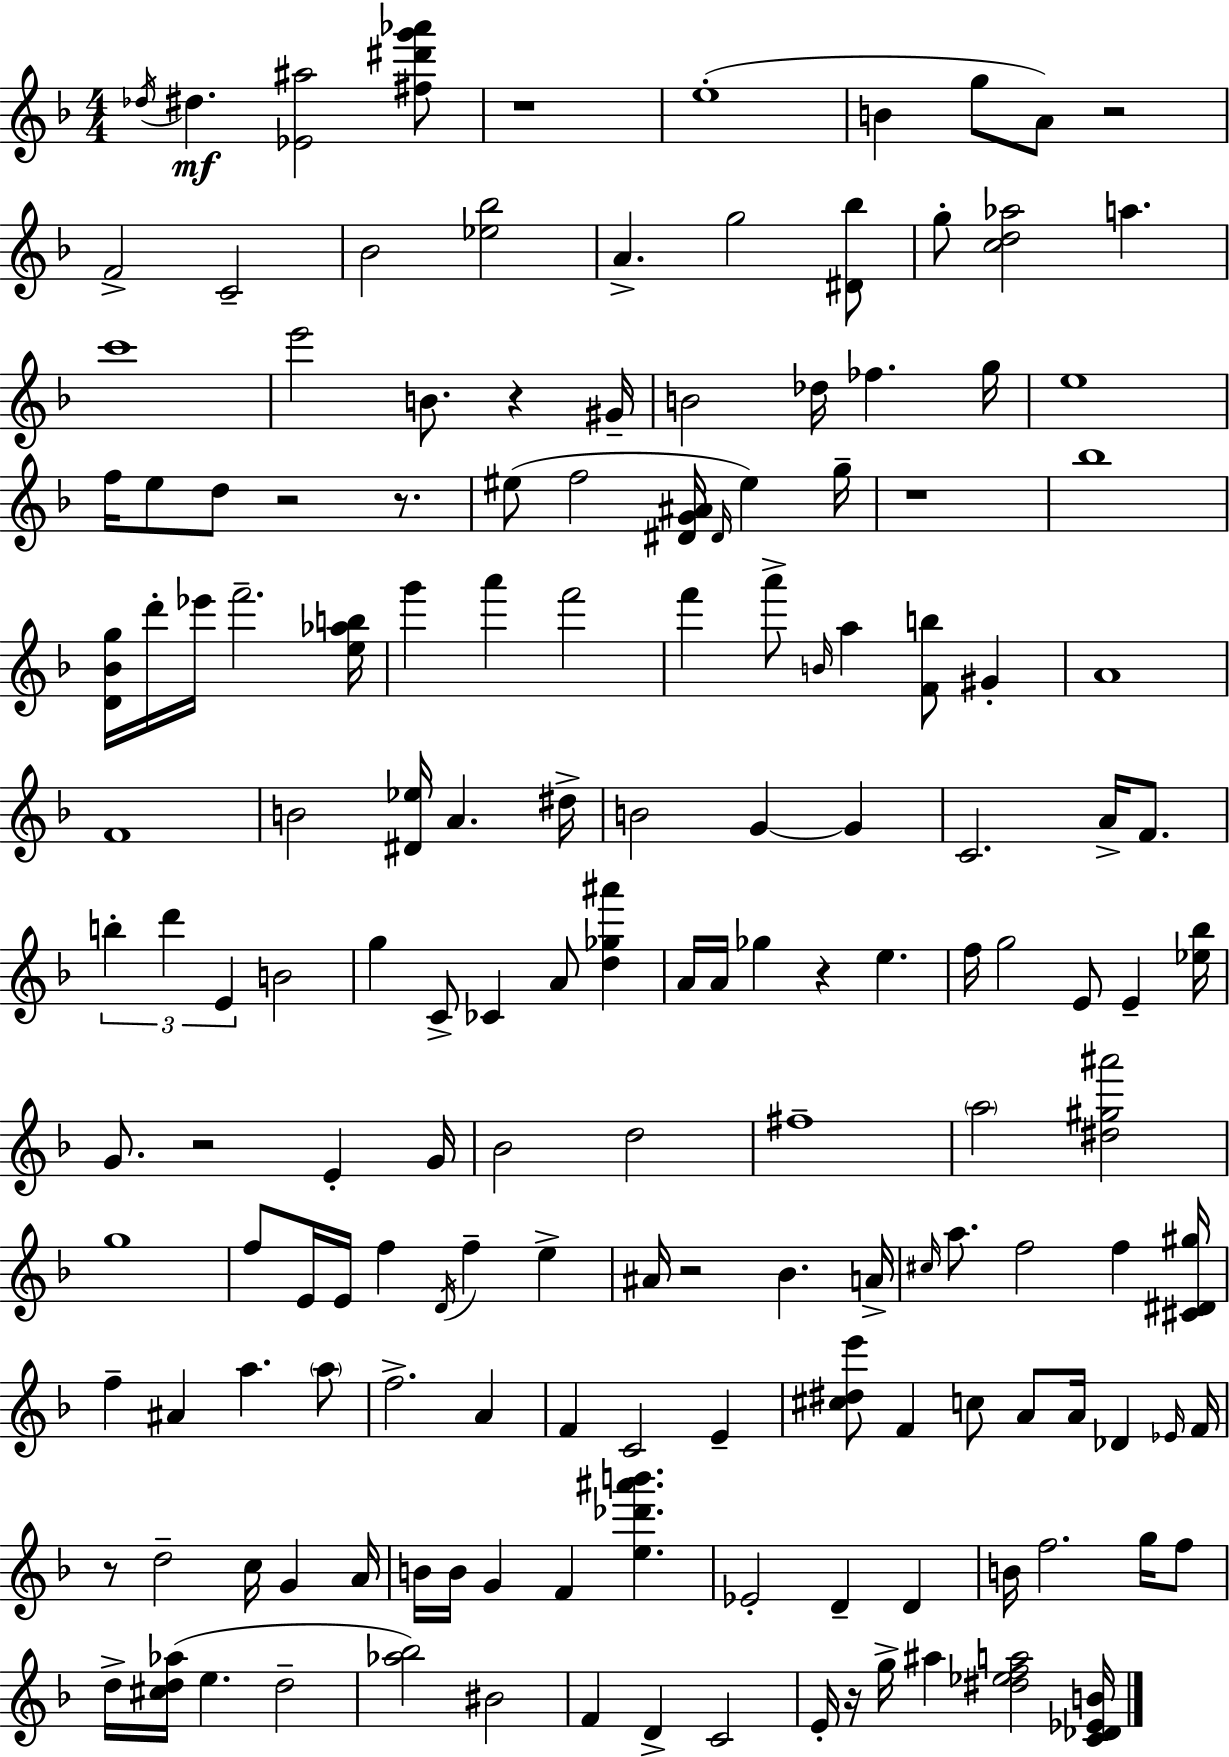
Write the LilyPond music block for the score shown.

{
  \clef treble
  \numericTimeSignature
  \time 4/4
  \key d \minor
  \acciaccatura { des''16 }\mf dis''4. <ees' ais''>2 <fis'' dis''' g''' aes'''>8 | r1 | e''1-.( | b'4 g''8 a'8) r2 | \break f'2-> c'2-- | bes'2 <ees'' bes''>2 | a'4.-> g''2 <dis' bes''>8 | g''8-. <c'' d'' aes''>2 a''4. | \break c'''1 | e'''2 b'8. r4 gis'16-- | b'2 des''16 fes''4. g''16 | e''1 | \break f''16 e''8 d''8 r2 r8. | eis''8( f''2 <dis' g' ais'>16 \grace { dis'16 } eis''4) g''16-- | r1 | bes''1 | \break <d' bes' g''>16 d'''16-. ees'''16 f'''2.-- <e'' aes'' b''>16 | g'''4 a'''4 f'''2 | f'''4 a'''8-> \grace { b'16 } a''4 <f' b''>8 gis'4-. | a'1 | \break f'1 | b'2 <dis' ees''>16 a'4. dis''16-> | b'2 g'4~ g'4 | c'2. a'16-> f'8. | \break \tuplet 3/2 { b''4-. d'''4 e'4 } b'2 | g''4 c'8-> ces'4 a'8 <d'' ges'' ais'''>4 | a'16 a'16 ges''4 r4 e''4. | f''16 g''2 e'8 e'4-- <ees'' bes''>16 | \break g'8. r2 e'4-. g'16 | bes'2 d''2 | fis''1-- | \parenthesize a''2 <dis'' gis'' ais'''>2 | \break g''1 | f''8 e'16 e'16 f''4 \acciaccatura { d'16 } f''4-- e''4-> | ais'16 r2 bes'4. a'16-> | \grace { cis''16 } a''8. f''2 f''4 <cis' dis' gis''>16 | \break f''4-- ais'4 a''4. \parenthesize a''8 | f''2.-> a'4 | f'4 c'2 e'4-- | <cis'' dis'' e'''>8 f'4 c''8 a'8 a'16 des'4 \grace { ees'16 } f'16 | \break r8 d''2-- c''16 g'4 a'16 | b'16 b'16 g'4 f'4 <e'' des''' ais''' b'''>4. | ees'2-. d'4-- d'4 | b'16 f''2. g''16 f''8 | \break d''16-> <cis'' d'' aes''>16( e''4. d''2-- | <aes'' bes''>2) bis'2 | f'4 d'4-> c'2 | e'16-. r16 g''16-> ais''4 <dis'' ees'' f'' a''>2 <c' des' ees' b'>16 | \break \bar "|."
}